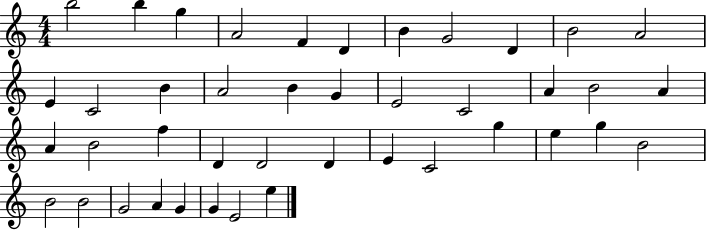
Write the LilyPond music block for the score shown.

{
  \clef treble
  \numericTimeSignature
  \time 4/4
  \key c \major
  b''2 b''4 g''4 | a'2 f'4 d'4 | b'4 g'2 d'4 | b'2 a'2 | \break e'4 c'2 b'4 | a'2 b'4 g'4 | e'2 c'2 | a'4 b'2 a'4 | \break a'4 b'2 f''4 | d'4 d'2 d'4 | e'4 c'2 g''4 | e''4 g''4 b'2 | \break b'2 b'2 | g'2 a'4 g'4 | g'4 e'2 e''4 | \bar "|."
}